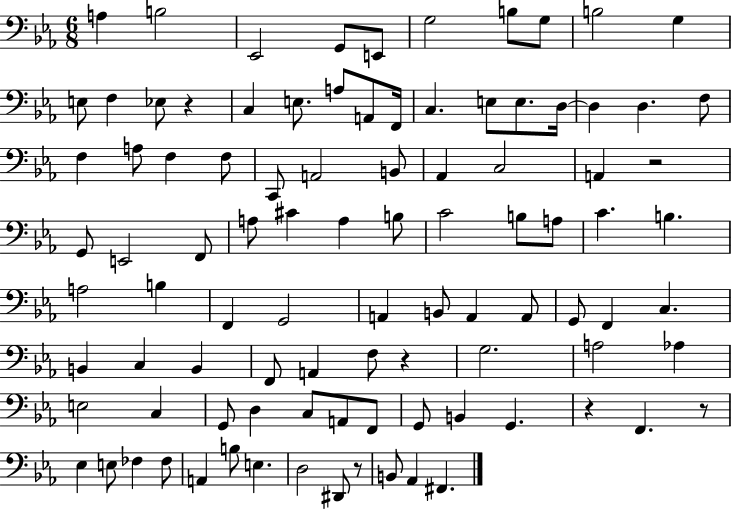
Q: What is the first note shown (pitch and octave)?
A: A3